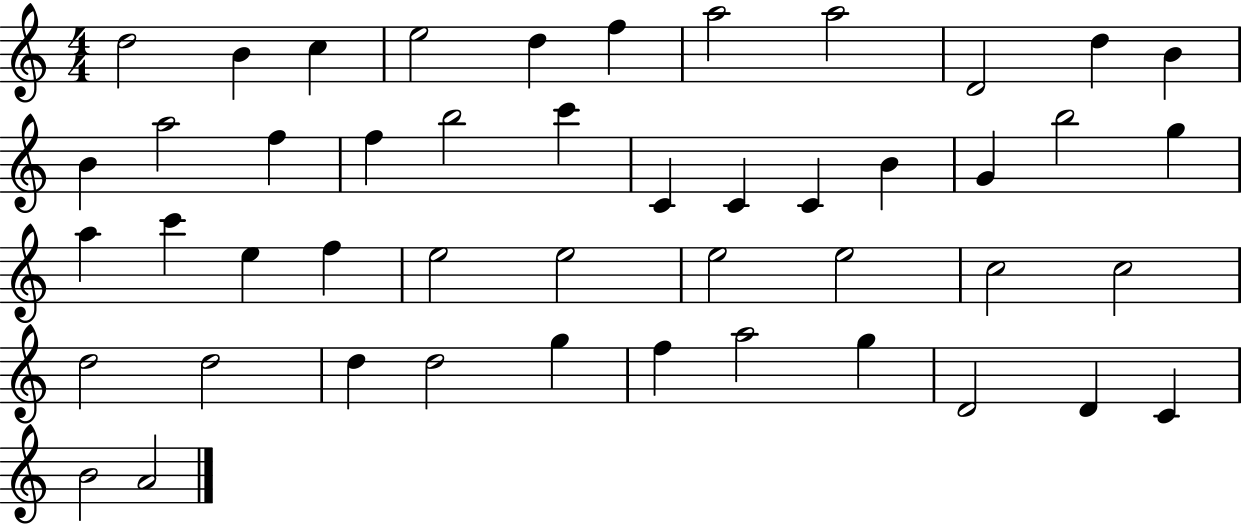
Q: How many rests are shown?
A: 0